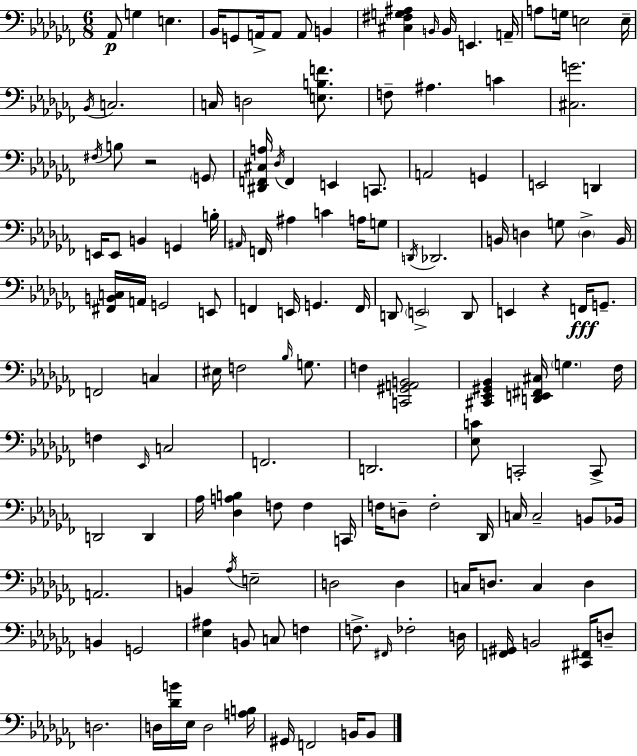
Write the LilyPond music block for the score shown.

{
  \clef bass
  \numericTimeSignature
  \time 6/8
  \key aes \minor
  aes,8\p g4 e4. | bes,16 g,8 a,16-> a,8 a,8 b,4 | <cis fis g ais>4 \grace { b,16 } b,16 e,4. a,16-- | a8 g16 e2 e16-- | \break \acciaccatura { bes,16 } c2. | c16 d2 <e b f'>8. | f8-- ais4. c'4 | <cis g'>2. | \break \acciaccatura { fis16 } b8 r2 \parenthesize g,8 | <dis, f, cis a>16 \acciaccatura { des16 } f,4 e,4 c,8. | a,2 g,4 | e,2 d,4 | \break e,16 e,8 b,4 g,4 b16-. | \grace { ais,16 } f,16 ais4 c'4 a16 g8 | \acciaccatura { d,16 } des,2. | b,16 d4 g8 \parenthesize d4-> b,16 | \break <fis, b, c>16 a,16 g,2 e,8 | f,4 e,16 g,4. f,16 | d,8 \parenthesize e,2-> d,8 | e,4 r4 f,16\fff g,8.-- | \break f,2 c4 | eis16 f2 \grace { bes16 } g8. | f4 <c, gis, a, b,>2 | <cis, ees, gis, bes,>4 <d, e, fis, cis>16 \parenthesize g4. fes16 | \break f4 \grace { ees,16 } c2 | f,2. | d,2. | <ees c'>8 c,2-. c,8-> | \break d,2 d,4 | aes16 <des a b>4 f8 f4 c,16 | f16 d8-- f2-. des,16 | c16 c2-- b,8 bes,16 | \break a,2. | b,4 \acciaccatura { aes16 } e2-- | d2 d4 | c16 d8. c4 d4 | \break b,4 g,2 | <ees ais>4 b,8 c8 f4 | f8.-> \grace { fis,16 } fes2-. d16 | <f, gis,>16 b,2 <cis, fis,>16 d8-- | \break d2. | d16 <des' b'>16 ees16 d2 <a b>16 | gis,16 f,2 b,16 b,8 | \bar "|."
}